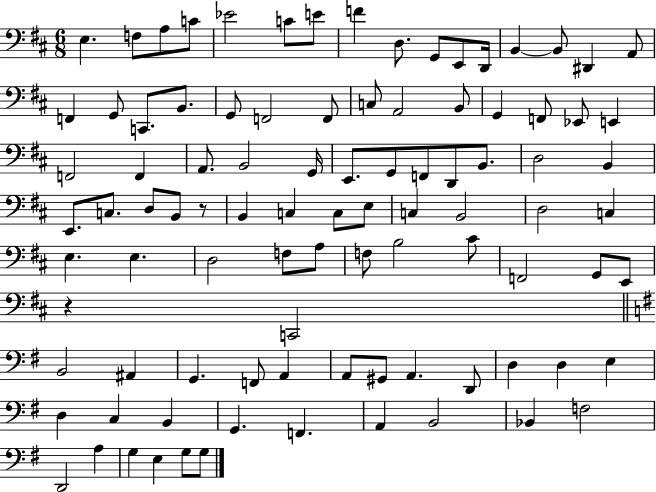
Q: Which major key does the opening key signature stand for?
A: D major